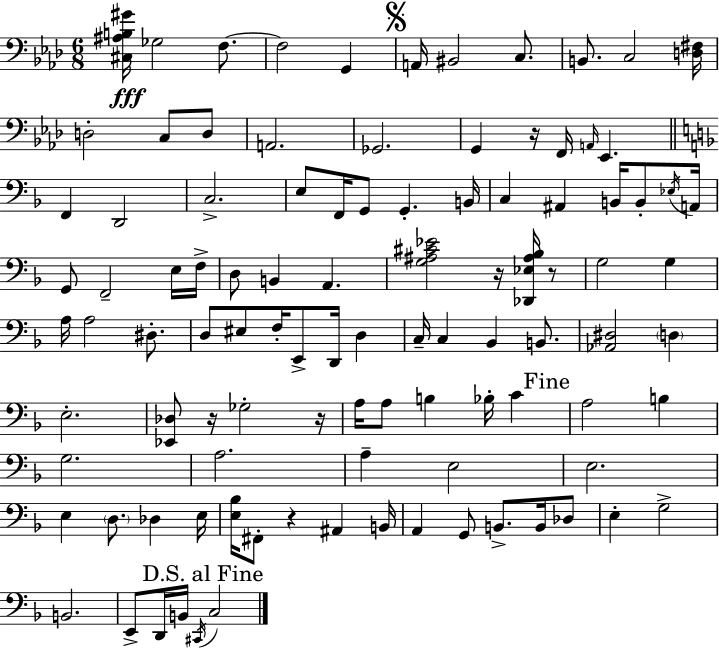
{
  \clef bass
  \numericTimeSignature
  \time 6/8
  \key aes \major
  <cis ais b gis'>16\fff ges2 f8.~ | f2 g,4 | \mark \markup { \musicglyph "scripts.segno" } a,16 bis,2 c8. | b,8. c2 <d fis>16 | \break d2-. c8 d8 | a,2. | ges,2. | g,4 r16 f,16 \grace { a,16 } ees,4. | \break \bar "||" \break \key d \minor f,4 d,2 | c2.-> | e8 f,16 g,8 g,4.-. b,16 | c4 ais,4 b,16 b,8-. \acciaccatura { ees16 } a,16 | \break g,8 f,2-- e16 f16-> | d8 b,4 a,4. | <g ais cis' ees'>2 r16 <des, ees ais bes>16 r8 | g2 g4 | \break a16 a2 dis8.-. | d8 eis8 f16-. e,8-> d,16 d4 | c16-- c4 bes,4 b,8. | <aes, dis>2 \parenthesize d4 | \break e2.-. | <ees, des>8 r16 ges2-. r16 | a16 a8 b4 bes16-. c'4 | \once \override Score.RehearsalMark.break-visibility = #begin-of-line-invisible \once \override Score.RehearsalMark.self-alignment-X = #RIGHT \mark "Fine" a2 b4 | \break g2. | a2. | a4-- e2 | e2. | \break e4 \parenthesize d8. des4 e16 | <e bes>16 fis,8-. r4 ais,4 b,16 | a,4 g,8 b,8.-> b,16 des8 | e4-. g2-> | \break b,2. | e,8-> d,16 b,16 \acciaccatura { cis,16 } c2 | \once \override Score.RehearsalMark.break-visibility = #begin-of-line-invisible \once \override Score.RehearsalMark.self-alignment-X = #RIGHT \mark "D.S. al Fine" \bar "|."
}